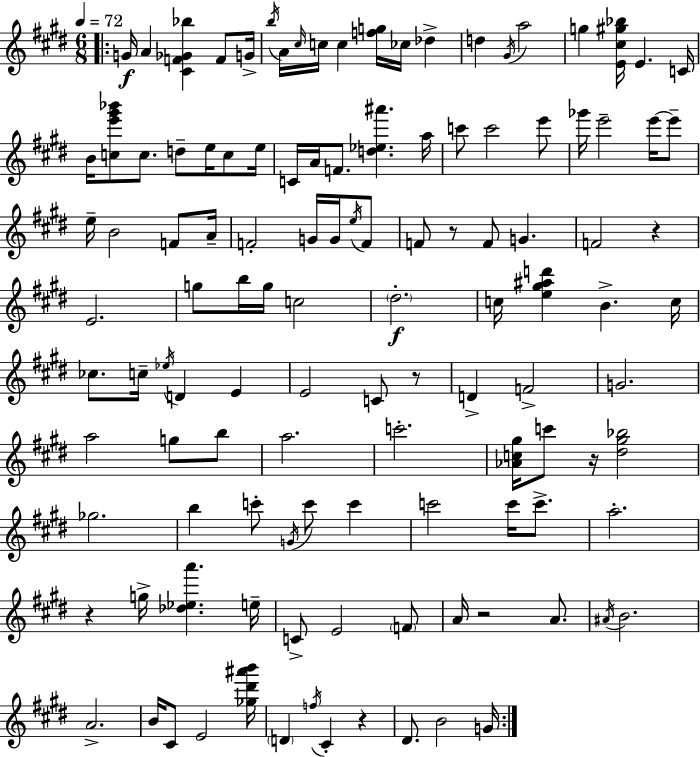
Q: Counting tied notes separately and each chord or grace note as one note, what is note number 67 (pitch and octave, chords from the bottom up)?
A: E4